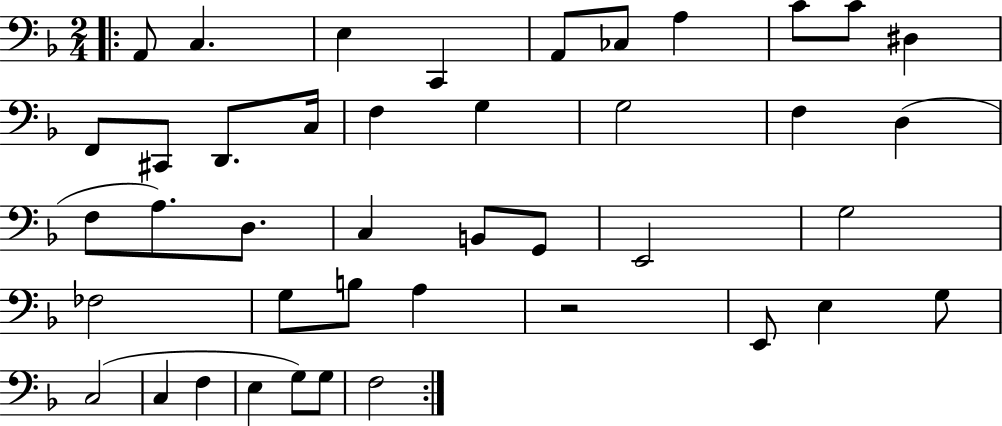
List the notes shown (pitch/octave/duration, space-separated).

A2/e C3/q. E3/q C2/q A2/e Cb3/e A3/q C4/e C4/e D#3/q F2/e C#2/e D2/e. C3/s F3/q G3/q G3/h F3/q D3/q F3/e A3/e. D3/e. C3/q B2/e G2/e E2/h G3/h Fb3/h G3/e B3/e A3/q R/h E2/e E3/q G3/e C3/h C3/q F3/q E3/q G3/e G3/e F3/h